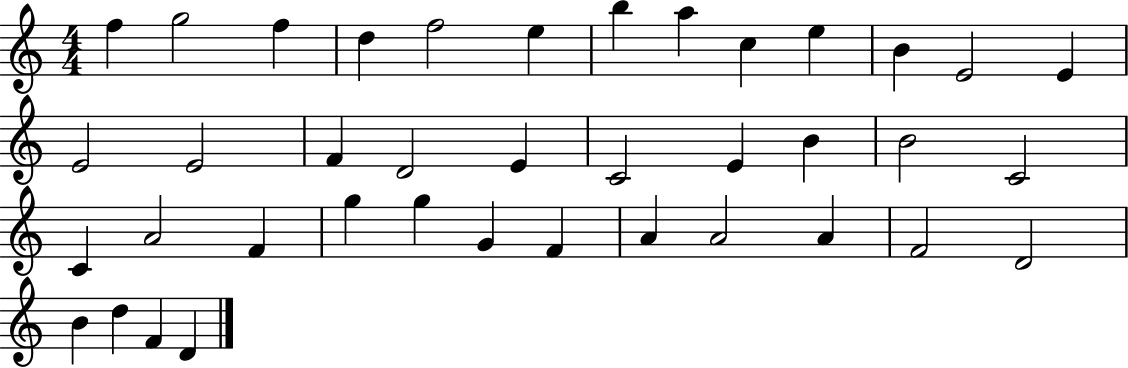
{
  \clef treble
  \numericTimeSignature
  \time 4/4
  \key c \major
  f''4 g''2 f''4 | d''4 f''2 e''4 | b''4 a''4 c''4 e''4 | b'4 e'2 e'4 | \break e'2 e'2 | f'4 d'2 e'4 | c'2 e'4 b'4 | b'2 c'2 | \break c'4 a'2 f'4 | g''4 g''4 g'4 f'4 | a'4 a'2 a'4 | f'2 d'2 | \break b'4 d''4 f'4 d'4 | \bar "|."
}